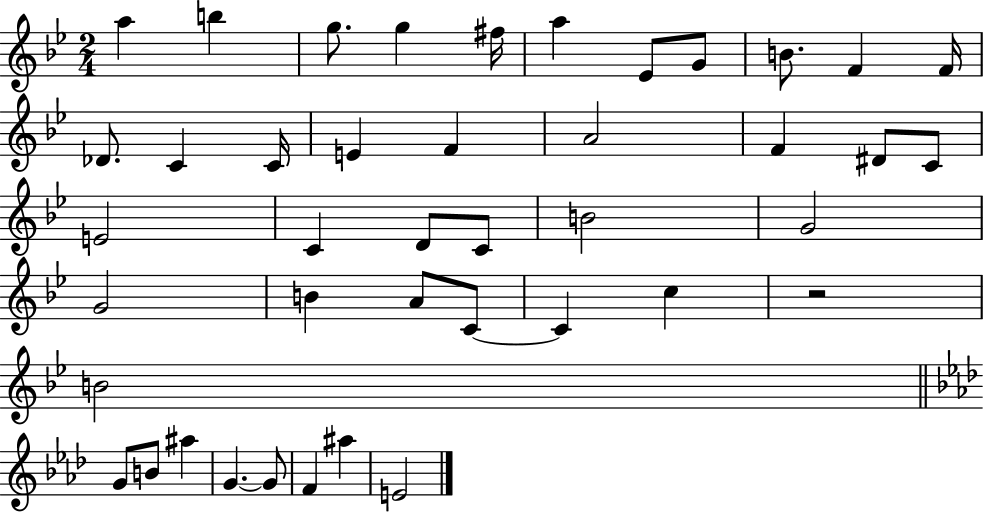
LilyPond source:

{
  \clef treble
  \numericTimeSignature
  \time 2/4
  \key bes \major
  a''4 b''4 | g''8. g''4 fis''16 | a''4 ees'8 g'8 | b'8. f'4 f'16 | \break des'8. c'4 c'16 | e'4 f'4 | a'2 | f'4 dis'8 c'8 | \break e'2 | c'4 d'8 c'8 | b'2 | g'2 | \break g'2 | b'4 a'8 c'8~ | c'4 c''4 | r2 | \break b'2 | \bar "||" \break \key aes \major g'8 b'8 ais''4 | g'4.~ g'8 | f'4 ais''4 | e'2 | \break \bar "|."
}